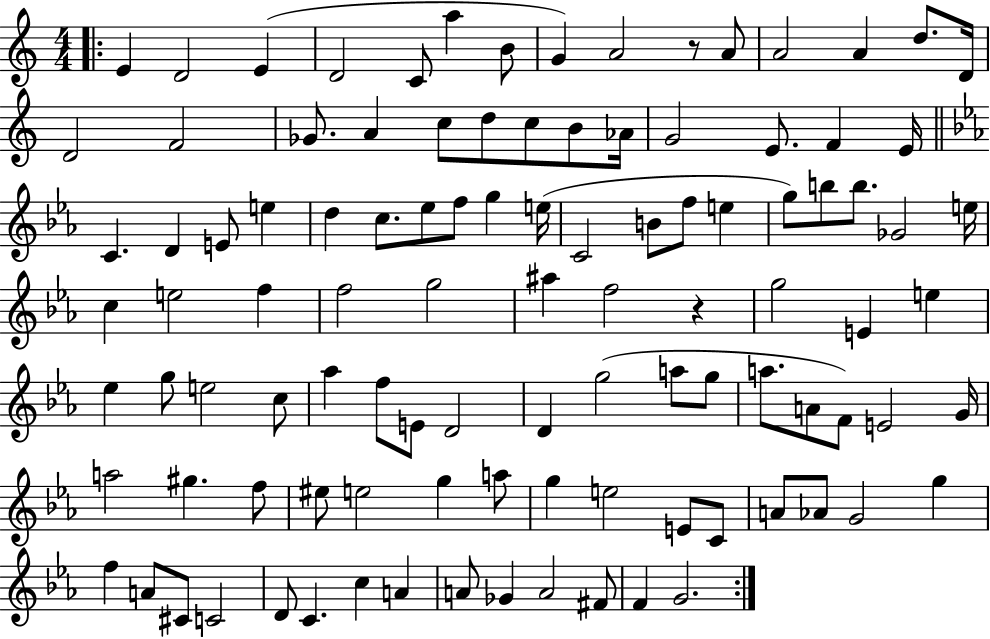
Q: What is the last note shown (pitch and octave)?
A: G4